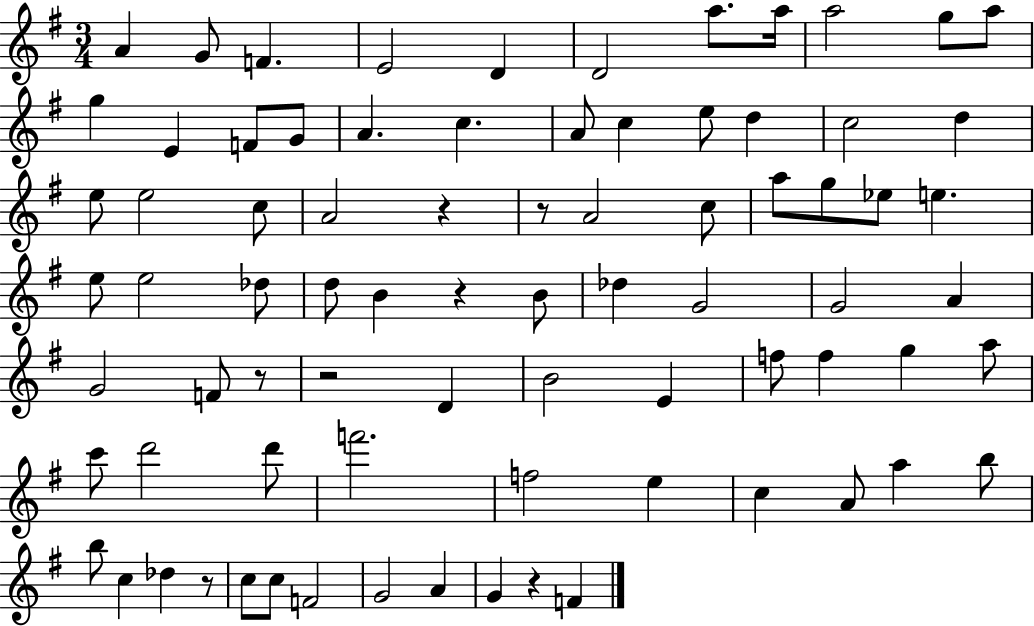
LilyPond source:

{
  \clef treble
  \numericTimeSignature
  \time 3/4
  \key g \major
  a'4 g'8 f'4. | e'2 d'4 | d'2 a''8. a''16 | a''2 g''8 a''8 | \break g''4 e'4 f'8 g'8 | a'4. c''4. | a'8 c''4 e''8 d''4 | c''2 d''4 | \break e''8 e''2 c''8 | a'2 r4 | r8 a'2 c''8 | a''8 g''8 ees''8 e''4. | \break e''8 e''2 des''8 | d''8 b'4 r4 b'8 | des''4 g'2 | g'2 a'4 | \break g'2 f'8 r8 | r2 d'4 | b'2 e'4 | f''8 f''4 g''4 a''8 | \break c'''8 d'''2 d'''8 | f'''2. | f''2 e''4 | c''4 a'8 a''4 b''8 | \break b''8 c''4 des''4 r8 | c''8 c''8 f'2 | g'2 a'4 | g'4 r4 f'4 | \break \bar "|."
}